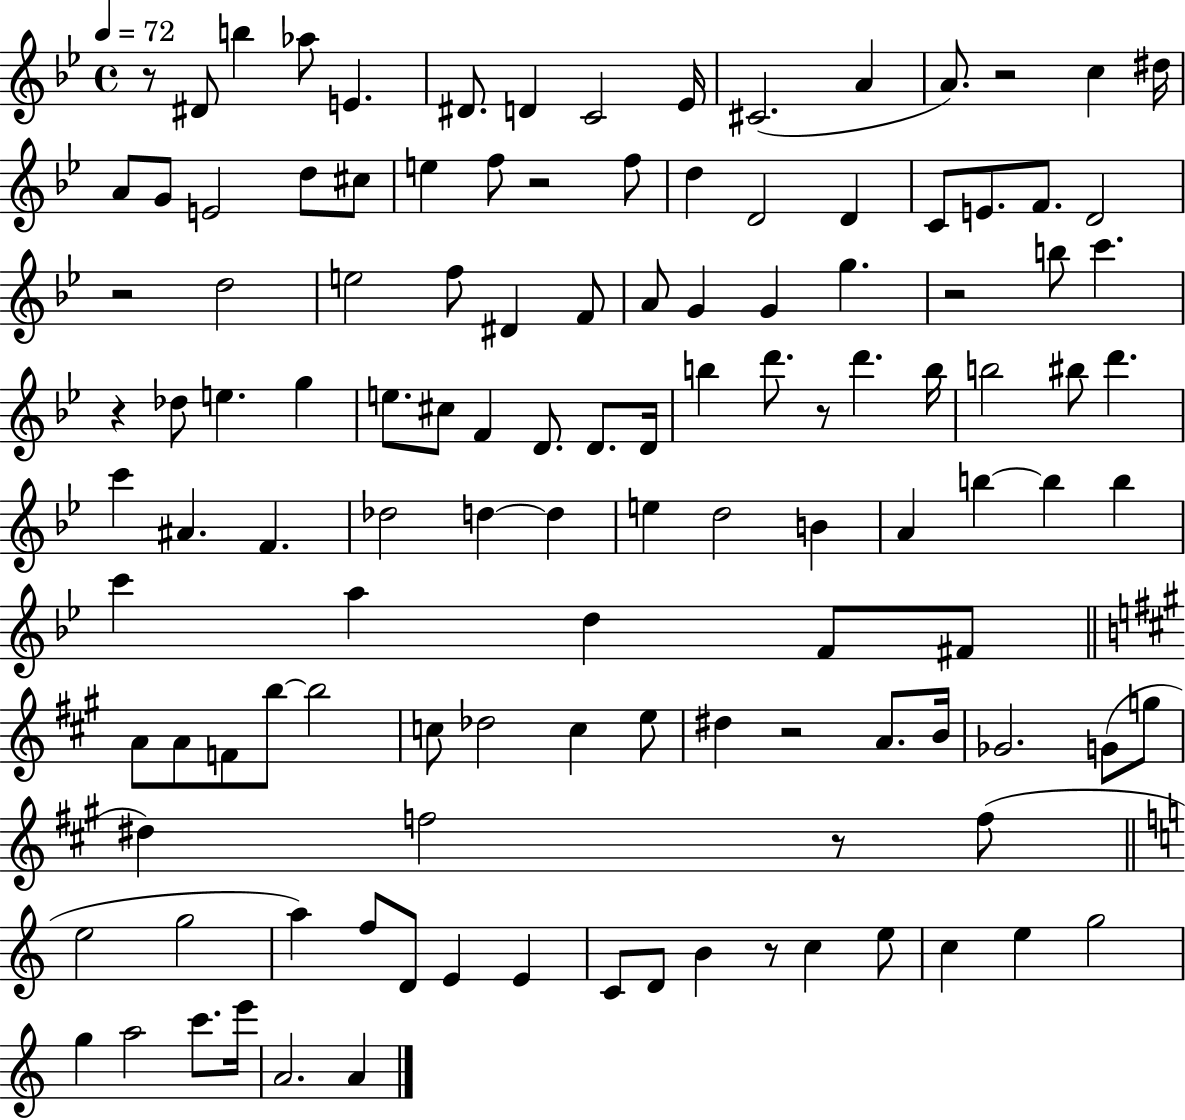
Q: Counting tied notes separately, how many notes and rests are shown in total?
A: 122